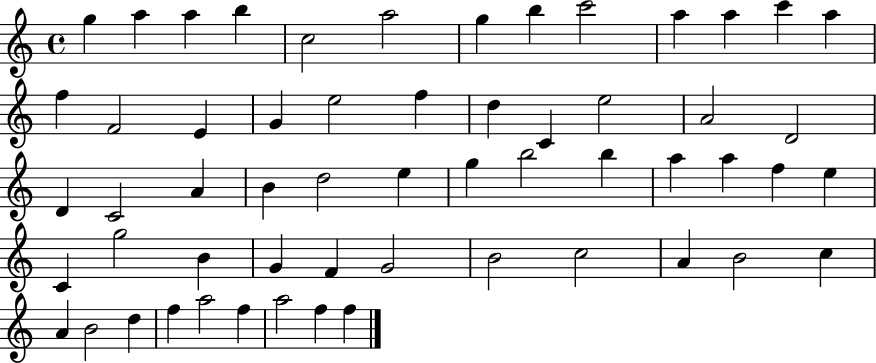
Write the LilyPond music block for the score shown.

{
  \clef treble
  \time 4/4
  \defaultTimeSignature
  \key c \major
  g''4 a''4 a''4 b''4 | c''2 a''2 | g''4 b''4 c'''2 | a''4 a''4 c'''4 a''4 | \break f''4 f'2 e'4 | g'4 e''2 f''4 | d''4 c'4 e''2 | a'2 d'2 | \break d'4 c'2 a'4 | b'4 d''2 e''4 | g''4 b''2 b''4 | a''4 a''4 f''4 e''4 | \break c'4 g''2 b'4 | g'4 f'4 g'2 | b'2 c''2 | a'4 b'2 c''4 | \break a'4 b'2 d''4 | f''4 a''2 f''4 | a''2 f''4 f''4 | \bar "|."
}